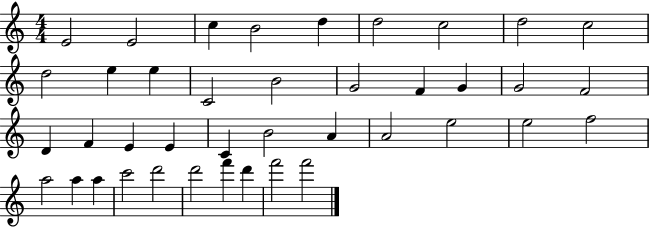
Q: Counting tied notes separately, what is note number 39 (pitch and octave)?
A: F6